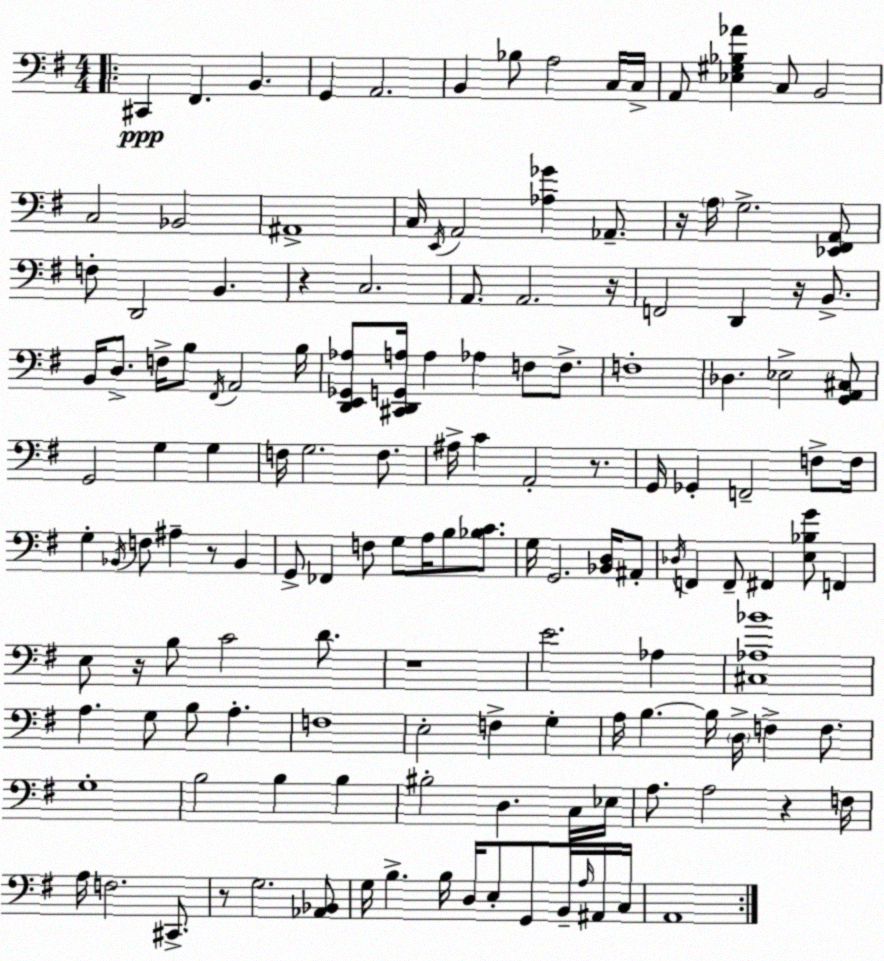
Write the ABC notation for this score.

X:1
T:
M:4/4
L:1/8
K:Em clef=bass
|: !ppp!^C,,2 F,,3 B,,3 | G,,2 A,,6 | B,,2 _B, A,4 C,/2 !accent!C,/2 | A,, [_E,^G,_B,_A]2 C, =B,,4 |
C,4 _B,,4 | !accent!^A,,8 | C,/2 {/E,,/2} A,,4 [_A,_G]2 !tenuto!_A,,3/2 | z/2 A,/2 !accent!G,6 [_E,,F,,A,,] |
.=F, D,,4 B,,3 | z2 C,6 | A,,3/2 A,,6 z/2 | =F,,4 D,,2 z/2 !accent!B,,3/2 |
B,,/2 !accent!D,3/2 !accent!=F,/2 B, {/^F,,/2} A,,4 B,/2 | [D,,E,,_G,,_A,] [^C,,D,,=G,,=A,]/2 =A,2 _A,2 =F, !accent!=F,3/2 | .=F,8 | _D,3 !accent!_E,4 [G,,A,,^C,] |
G,,4 G,2 G,2 | =F,/2 G,6 =F,3/2 | !accent!^A,/2 C2 .=A,,4 z3/2 | G,,/2 ._G,,2 !tenuto!=F,,4 !accent!=F, =F,/2 |
.G,2 {/_B,,/2} =F, !tenuto!^A,2 z _B,,2 | !accent!G,, _F,,2 =F, G, A,/2 B, [_B,C]3/2 | G,/2 G,,6 [_B,,D,]/2 .^A,, | {/_D,/2} =F,,2 !tenuto!=F,, ^F,,2 [E,_B,G] =F,,2 |
E, z/2 B, C4 D3/2 | z8 | E6 _A,2 | [^C,_A,_B]8 |
A,3 G, B, .A,3 | =F,8 | .E,4 !accent!=F,2 .G,2 | A,/2 B,3- B,/2 !accent!D,/2 !accent!=F,2 =F,3/2 |
.G,8 | B,4 B,2 B,2 | .^B,4 D,3 C,/2 _E,/2 | A,3/2 A,4 z2 =F,/2 |
A,/2 =F,6 !accent!^C,,3/2 | z G,6 [_A,,_B,,] | G,/2 !accent!B,3 B,/2 D,/2 .E, G,, !tenuto!B,,/2 {A,/2} ^A,,/2 C,/2 | A,,8 :|